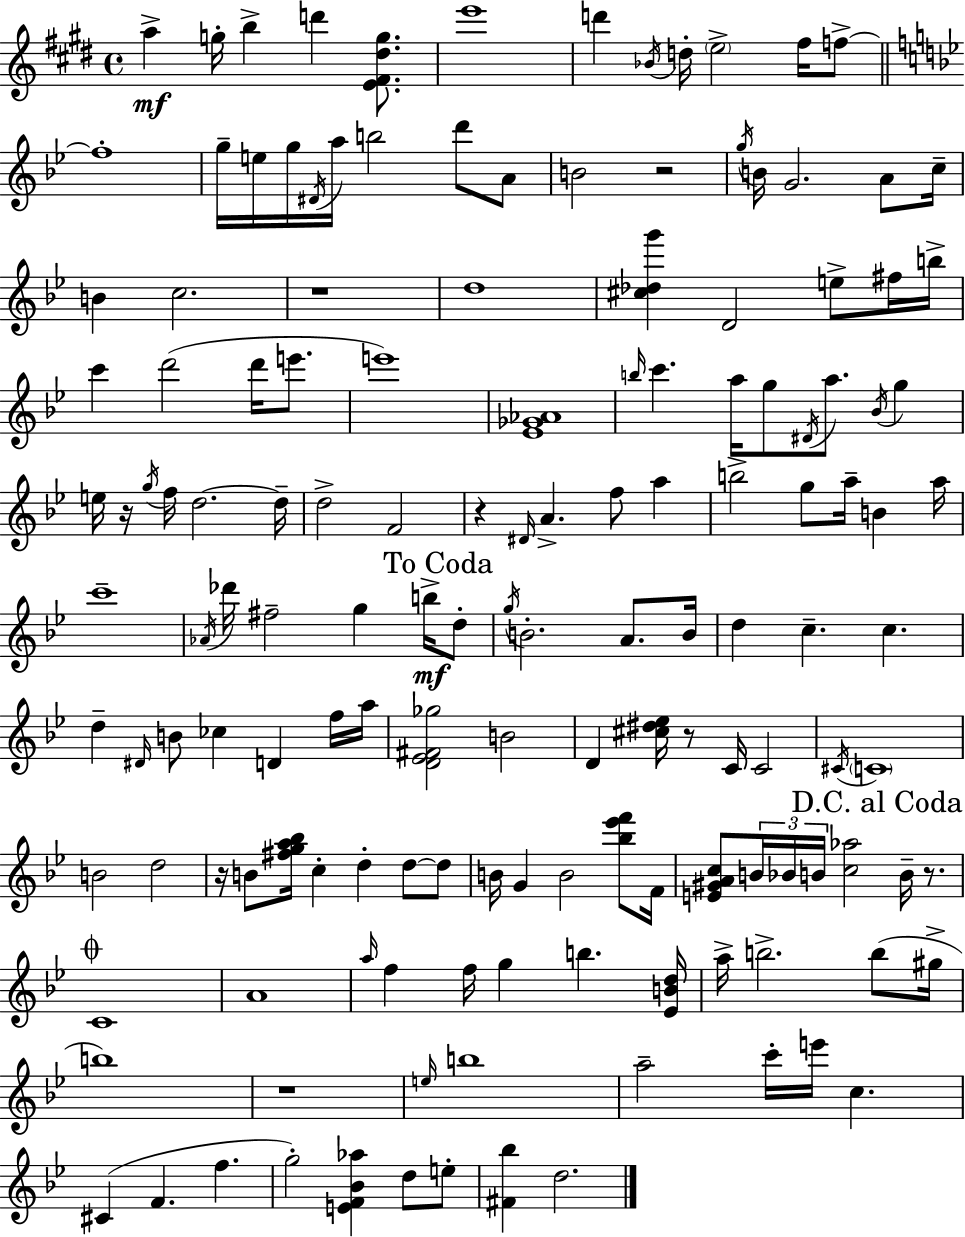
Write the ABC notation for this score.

X:1
T:
M:C
L:1/8
K:E
!mf!!accent!a2 .=g/2 !accent!b2 =d'2 [EF^d=g]3/2 | e'8 | =d'2 {/_B/2} .=d/2 !accent!e4 f/2 !accent!=f- ||
K:Gm
.f8 | !tenuto!g/2 =e/2 g/2 {/^D/2} a/2 =b4 =d' A | =B4 z4 | {/g/2} =B/2 G6 A !tenuto!c/2 |
=B2 c6 | z8 | d8 | [^c_dg']2 =D4 !accent!=e ^f/2 !accent!=b/2 |
c'2 (d'4 d'/2 =e'3/2 | =e'8) | [E_G_A]8 | {=b/2} c'3 a/2 g {/^D/2} a3/2 {/_B/2} g2 |
=e/2 z/2 {/g/2} f/2 d6- !tenuto!d/2 | !accent!d4 F4 | z2 {^D/2} !accent!A3 f a2 | !accent!=b4 g !tenuto!a/2 =B2 a/2 |
!tenuto!c'8 | {/_A/2} _d'/2 !tenuto!^f4 g2 !mf!!accent!=b/2 .=d "^To Coda"| {/g/2} .=B6 A3/2 =B/2 | d2 !tenuto!c3 c3 |
!tenuto!d2 {^D/2} =B _c2 =D2 f/2 a/2 | [DE^F_g]4 =B4 | D2 [^c^de]/2 z =C/2 =C4 | {/^C/2} =C8 |
=B4 d4 | z/2 =B [^fga_b]/2 .c2 .d2 d- d | =B/2 G2 =B4 [_be'f'] F/2 | [=E^GAc] (3=B/2 _B/2 =B/2 [c_a]4 !tenuto!=B/2 z3/2 "^D.C. al Coda"|
!coda!C8 | A8 | {a/2} f2 f/2 g2 =b3 [E=Bd]/2 | !accent!a/2 !accent!=b6 (=b !accent!^g/2 |
=b8) | z8 | {=e/2} =b8 | !tenuto!a4 .c'/2 =e'/2 c3 |
(^C2 F3 f3 | .g4) [=EFB_a]2 d .=e | [^Fb]2 d6 |]